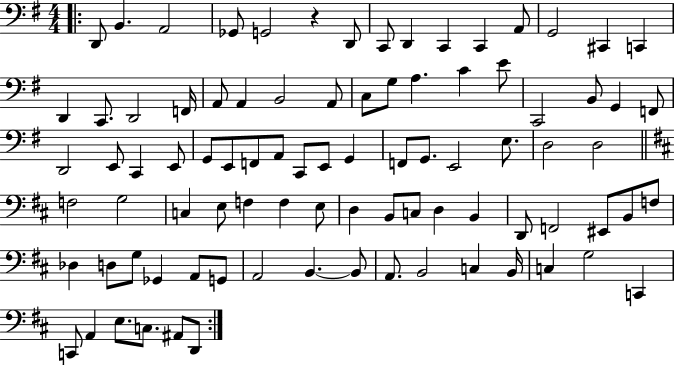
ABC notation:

X:1
T:
M:4/4
L:1/8
K:G clef=bass
|: D,, B,,3 A,,4 | _G,, =G,,4 z2 D,, | C,, D,,2 C,,2 C,,2 A,, | G,,4 ^C,,2 =C,,2 |
D,,2 C,,3/2 D,,4 =F,,/2 | A,, A,,2 B,,4 A,, | C, G, A,3 C2 E | C,,4 B,, G,,2 =F,, |
D,,4 E,, C,,2 E,, | G,, E,, =F,, A,, C,, E,, G,,2 | =F,, G,,3/2 E,,4 E,3/2 | D,4 D,4 ||
K:D clef=bass
=F,4 G,4 | =C,2 E, =F,2 =F,2 E, | D,2 B,, =C, D,2 B,,2 | D,, =F,,4 ^E,, B,, =F, |
_D,2 =D, G, _G,,2 A,, =G,, | A,,4 B,,3- B,, | A,,3/2 B,,4 =C,2 B,,/2 | =C,2 G,4 =C,,2 |
=C,, A,,2 E,3/2 =C,3/2 ^A,, D,, :|